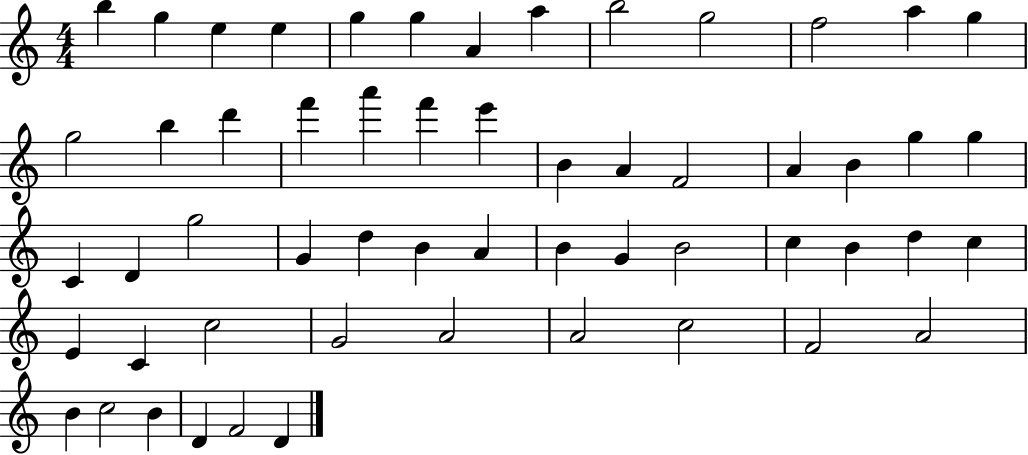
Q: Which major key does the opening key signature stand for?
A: C major